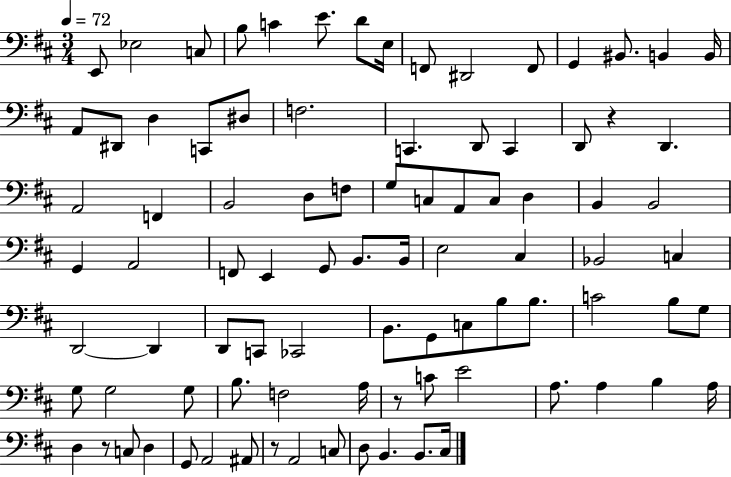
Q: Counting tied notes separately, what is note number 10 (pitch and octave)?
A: D#2